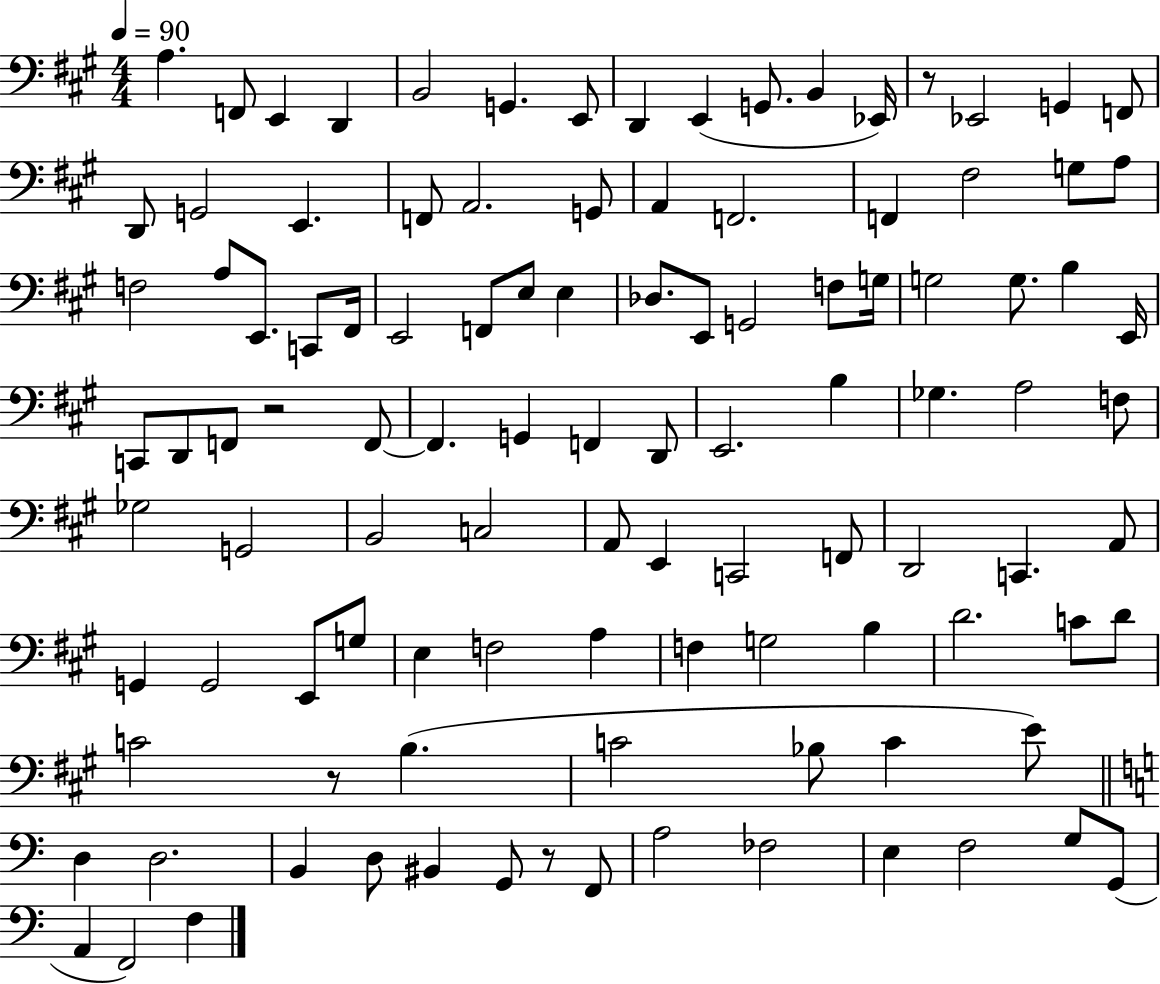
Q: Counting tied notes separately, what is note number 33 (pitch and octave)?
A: E2